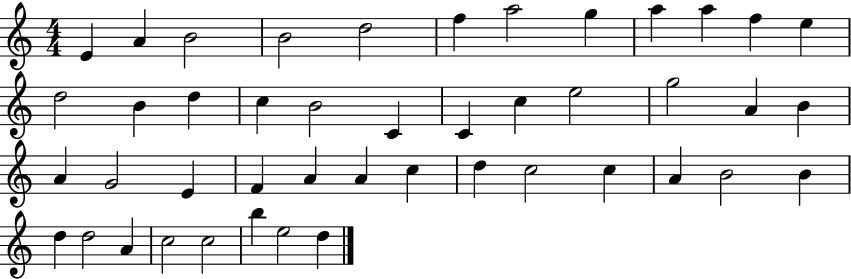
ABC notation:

X:1
T:
M:4/4
L:1/8
K:C
E2 A2 B4 | B4 d4 | f2 a4 g2 | a2 a2 f2 e2 |
d4 B2 d2 | c2 B4 C2 | C2 c2 e4 | g4 A2 B2 |
A2 G4 E2 | F2 A2 A2 c2 | d2 c4 c2 | A2 B4 B2 |
d2 d4 A2 | c4 c4 | b2 e4 d2 |]